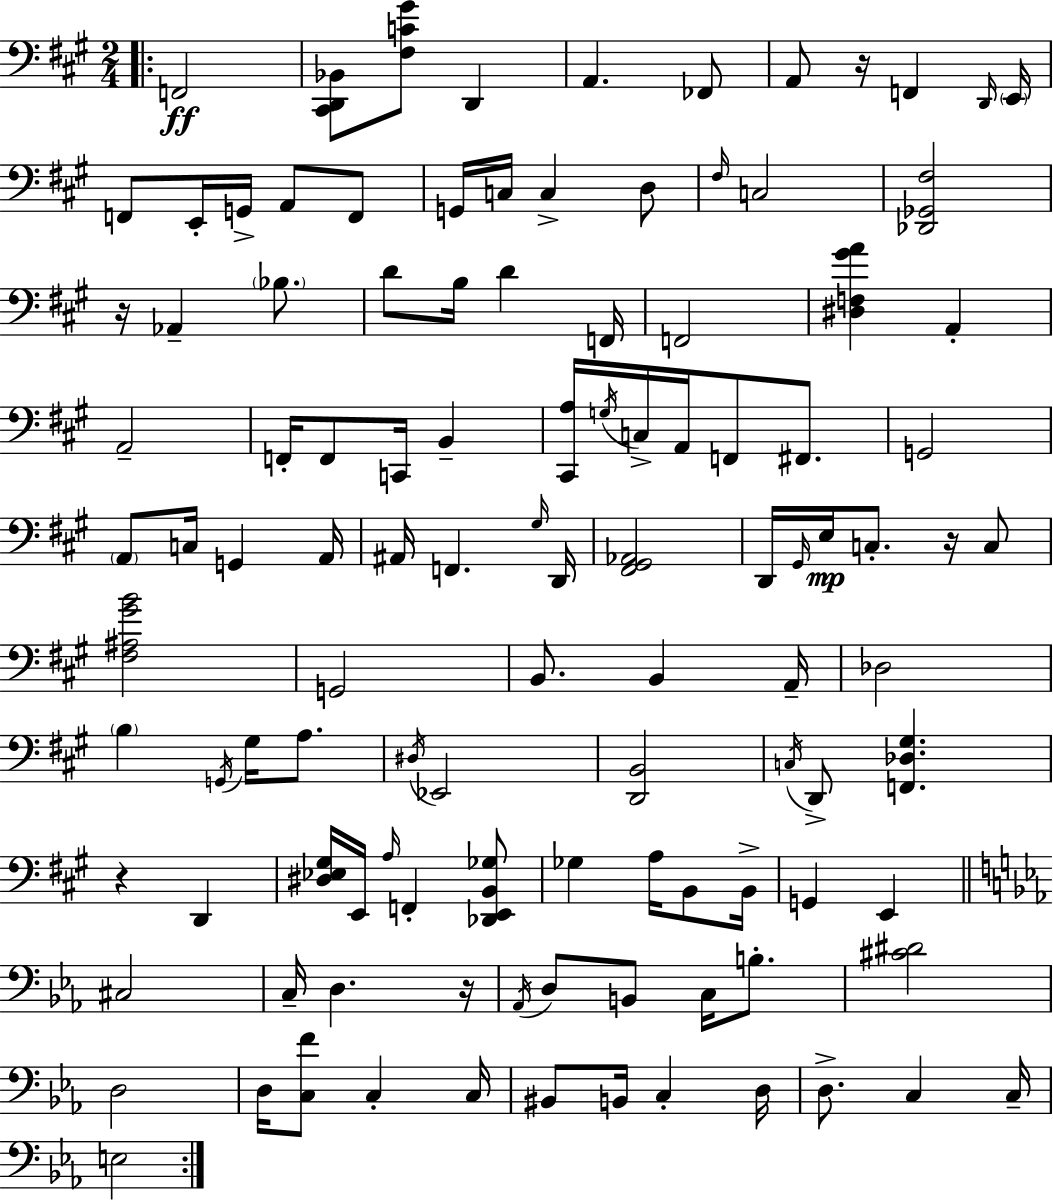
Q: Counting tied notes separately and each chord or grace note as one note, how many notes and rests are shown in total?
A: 112